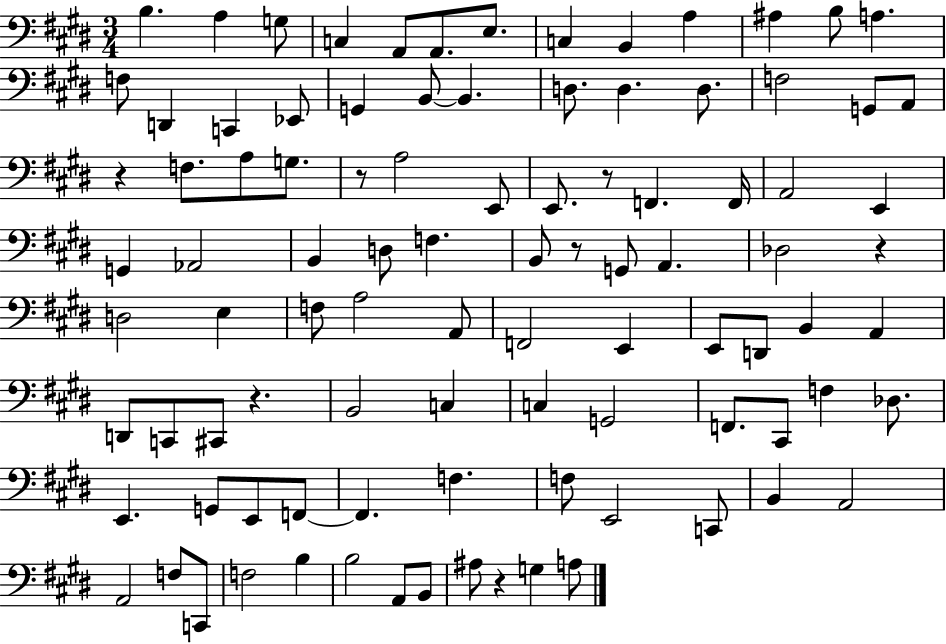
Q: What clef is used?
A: bass